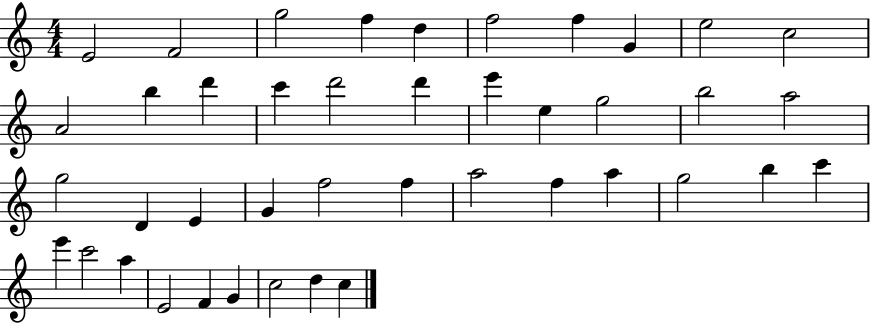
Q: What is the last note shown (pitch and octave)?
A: C5